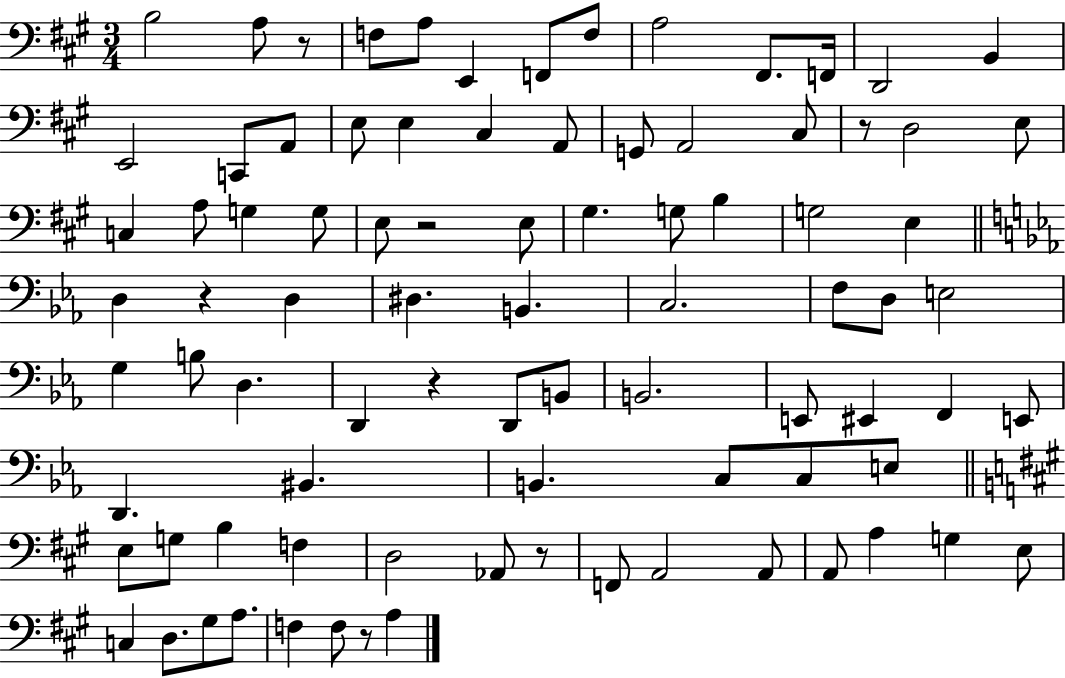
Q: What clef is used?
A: bass